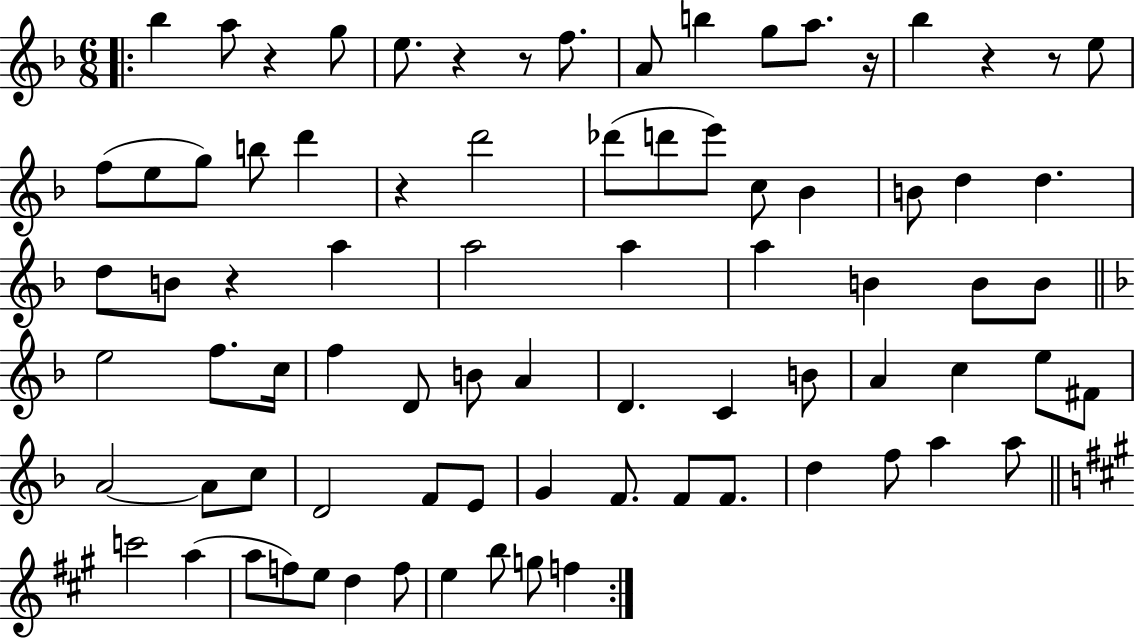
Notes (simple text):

Bb5/q A5/e R/q G5/e E5/e. R/q R/e F5/e. A4/e B5/q G5/e A5/e. R/s Bb5/q R/q R/e E5/e F5/e E5/e G5/e B5/e D6/q R/q D6/h Db6/e D6/e E6/e C5/e Bb4/q B4/e D5/q D5/q. D5/e B4/e R/q A5/q A5/h A5/q A5/q B4/q B4/e B4/e E5/h F5/e. C5/s F5/q D4/e B4/e A4/q D4/q. C4/q B4/e A4/q C5/q E5/e F#4/e A4/h A4/e C5/e D4/h F4/e E4/e G4/q F4/e. F4/e F4/e. D5/q F5/e A5/q A5/e C6/h A5/q A5/e F5/e E5/e D5/q F5/e E5/q B5/e G5/e F5/q